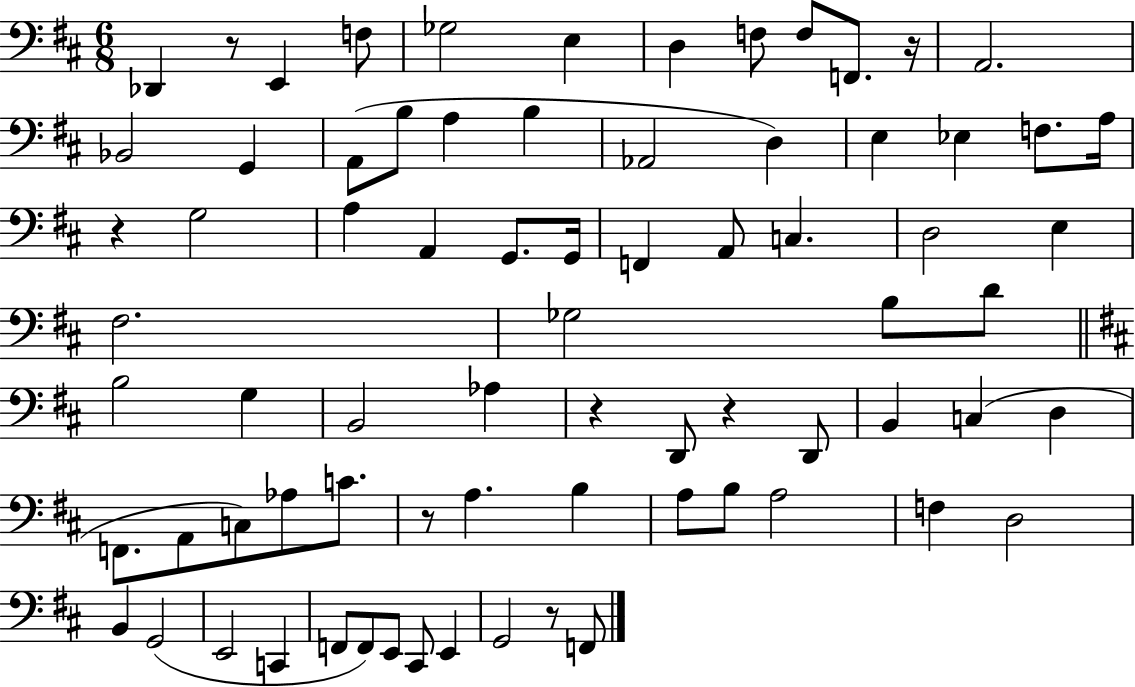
Db2/q R/e E2/q F3/e Gb3/h E3/q D3/q F3/e F3/e F2/e. R/s A2/h. Bb2/h G2/q A2/e B3/e A3/q B3/q Ab2/h D3/q E3/q Eb3/q F3/e. A3/s R/q G3/h A3/q A2/q G2/e. G2/s F2/q A2/e C3/q. D3/h E3/q F#3/h. Gb3/h B3/e D4/e B3/h G3/q B2/h Ab3/q R/q D2/e R/q D2/e B2/q C3/q D3/q F2/e. A2/e C3/e Ab3/e C4/e. R/e A3/q. B3/q A3/e B3/e A3/h F3/q D3/h B2/q G2/h E2/h C2/q F2/e F2/e E2/e C#2/e E2/q G2/h R/e F2/e